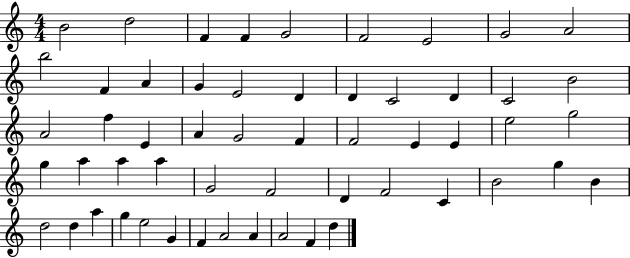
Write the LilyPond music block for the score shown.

{
  \clef treble
  \numericTimeSignature
  \time 4/4
  \key c \major
  b'2 d''2 | f'4 f'4 g'2 | f'2 e'2 | g'2 a'2 | \break b''2 f'4 a'4 | g'4 e'2 d'4 | d'4 c'2 d'4 | c'2 b'2 | \break a'2 f''4 e'4 | a'4 g'2 f'4 | f'2 e'4 e'4 | e''2 g''2 | \break g''4 a''4 a''4 a''4 | g'2 f'2 | d'4 f'2 c'4 | b'2 g''4 b'4 | \break d''2 d''4 a''4 | g''4 e''2 g'4 | f'4 a'2 a'4 | a'2 f'4 d''4 | \break \bar "|."
}